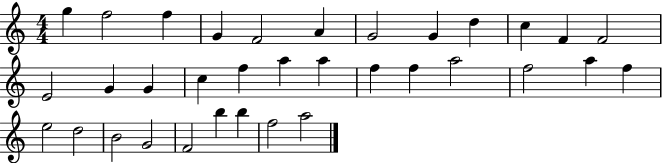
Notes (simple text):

G5/q F5/h F5/q G4/q F4/h A4/q G4/h G4/q D5/q C5/q F4/q F4/h E4/h G4/q G4/q C5/q F5/q A5/q A5/q F5/q F5/q A5/h F5/h A5/q F5/q E5/h D5/h B4/h G4/h F4/h B5/q B5/q F5/h A5/h